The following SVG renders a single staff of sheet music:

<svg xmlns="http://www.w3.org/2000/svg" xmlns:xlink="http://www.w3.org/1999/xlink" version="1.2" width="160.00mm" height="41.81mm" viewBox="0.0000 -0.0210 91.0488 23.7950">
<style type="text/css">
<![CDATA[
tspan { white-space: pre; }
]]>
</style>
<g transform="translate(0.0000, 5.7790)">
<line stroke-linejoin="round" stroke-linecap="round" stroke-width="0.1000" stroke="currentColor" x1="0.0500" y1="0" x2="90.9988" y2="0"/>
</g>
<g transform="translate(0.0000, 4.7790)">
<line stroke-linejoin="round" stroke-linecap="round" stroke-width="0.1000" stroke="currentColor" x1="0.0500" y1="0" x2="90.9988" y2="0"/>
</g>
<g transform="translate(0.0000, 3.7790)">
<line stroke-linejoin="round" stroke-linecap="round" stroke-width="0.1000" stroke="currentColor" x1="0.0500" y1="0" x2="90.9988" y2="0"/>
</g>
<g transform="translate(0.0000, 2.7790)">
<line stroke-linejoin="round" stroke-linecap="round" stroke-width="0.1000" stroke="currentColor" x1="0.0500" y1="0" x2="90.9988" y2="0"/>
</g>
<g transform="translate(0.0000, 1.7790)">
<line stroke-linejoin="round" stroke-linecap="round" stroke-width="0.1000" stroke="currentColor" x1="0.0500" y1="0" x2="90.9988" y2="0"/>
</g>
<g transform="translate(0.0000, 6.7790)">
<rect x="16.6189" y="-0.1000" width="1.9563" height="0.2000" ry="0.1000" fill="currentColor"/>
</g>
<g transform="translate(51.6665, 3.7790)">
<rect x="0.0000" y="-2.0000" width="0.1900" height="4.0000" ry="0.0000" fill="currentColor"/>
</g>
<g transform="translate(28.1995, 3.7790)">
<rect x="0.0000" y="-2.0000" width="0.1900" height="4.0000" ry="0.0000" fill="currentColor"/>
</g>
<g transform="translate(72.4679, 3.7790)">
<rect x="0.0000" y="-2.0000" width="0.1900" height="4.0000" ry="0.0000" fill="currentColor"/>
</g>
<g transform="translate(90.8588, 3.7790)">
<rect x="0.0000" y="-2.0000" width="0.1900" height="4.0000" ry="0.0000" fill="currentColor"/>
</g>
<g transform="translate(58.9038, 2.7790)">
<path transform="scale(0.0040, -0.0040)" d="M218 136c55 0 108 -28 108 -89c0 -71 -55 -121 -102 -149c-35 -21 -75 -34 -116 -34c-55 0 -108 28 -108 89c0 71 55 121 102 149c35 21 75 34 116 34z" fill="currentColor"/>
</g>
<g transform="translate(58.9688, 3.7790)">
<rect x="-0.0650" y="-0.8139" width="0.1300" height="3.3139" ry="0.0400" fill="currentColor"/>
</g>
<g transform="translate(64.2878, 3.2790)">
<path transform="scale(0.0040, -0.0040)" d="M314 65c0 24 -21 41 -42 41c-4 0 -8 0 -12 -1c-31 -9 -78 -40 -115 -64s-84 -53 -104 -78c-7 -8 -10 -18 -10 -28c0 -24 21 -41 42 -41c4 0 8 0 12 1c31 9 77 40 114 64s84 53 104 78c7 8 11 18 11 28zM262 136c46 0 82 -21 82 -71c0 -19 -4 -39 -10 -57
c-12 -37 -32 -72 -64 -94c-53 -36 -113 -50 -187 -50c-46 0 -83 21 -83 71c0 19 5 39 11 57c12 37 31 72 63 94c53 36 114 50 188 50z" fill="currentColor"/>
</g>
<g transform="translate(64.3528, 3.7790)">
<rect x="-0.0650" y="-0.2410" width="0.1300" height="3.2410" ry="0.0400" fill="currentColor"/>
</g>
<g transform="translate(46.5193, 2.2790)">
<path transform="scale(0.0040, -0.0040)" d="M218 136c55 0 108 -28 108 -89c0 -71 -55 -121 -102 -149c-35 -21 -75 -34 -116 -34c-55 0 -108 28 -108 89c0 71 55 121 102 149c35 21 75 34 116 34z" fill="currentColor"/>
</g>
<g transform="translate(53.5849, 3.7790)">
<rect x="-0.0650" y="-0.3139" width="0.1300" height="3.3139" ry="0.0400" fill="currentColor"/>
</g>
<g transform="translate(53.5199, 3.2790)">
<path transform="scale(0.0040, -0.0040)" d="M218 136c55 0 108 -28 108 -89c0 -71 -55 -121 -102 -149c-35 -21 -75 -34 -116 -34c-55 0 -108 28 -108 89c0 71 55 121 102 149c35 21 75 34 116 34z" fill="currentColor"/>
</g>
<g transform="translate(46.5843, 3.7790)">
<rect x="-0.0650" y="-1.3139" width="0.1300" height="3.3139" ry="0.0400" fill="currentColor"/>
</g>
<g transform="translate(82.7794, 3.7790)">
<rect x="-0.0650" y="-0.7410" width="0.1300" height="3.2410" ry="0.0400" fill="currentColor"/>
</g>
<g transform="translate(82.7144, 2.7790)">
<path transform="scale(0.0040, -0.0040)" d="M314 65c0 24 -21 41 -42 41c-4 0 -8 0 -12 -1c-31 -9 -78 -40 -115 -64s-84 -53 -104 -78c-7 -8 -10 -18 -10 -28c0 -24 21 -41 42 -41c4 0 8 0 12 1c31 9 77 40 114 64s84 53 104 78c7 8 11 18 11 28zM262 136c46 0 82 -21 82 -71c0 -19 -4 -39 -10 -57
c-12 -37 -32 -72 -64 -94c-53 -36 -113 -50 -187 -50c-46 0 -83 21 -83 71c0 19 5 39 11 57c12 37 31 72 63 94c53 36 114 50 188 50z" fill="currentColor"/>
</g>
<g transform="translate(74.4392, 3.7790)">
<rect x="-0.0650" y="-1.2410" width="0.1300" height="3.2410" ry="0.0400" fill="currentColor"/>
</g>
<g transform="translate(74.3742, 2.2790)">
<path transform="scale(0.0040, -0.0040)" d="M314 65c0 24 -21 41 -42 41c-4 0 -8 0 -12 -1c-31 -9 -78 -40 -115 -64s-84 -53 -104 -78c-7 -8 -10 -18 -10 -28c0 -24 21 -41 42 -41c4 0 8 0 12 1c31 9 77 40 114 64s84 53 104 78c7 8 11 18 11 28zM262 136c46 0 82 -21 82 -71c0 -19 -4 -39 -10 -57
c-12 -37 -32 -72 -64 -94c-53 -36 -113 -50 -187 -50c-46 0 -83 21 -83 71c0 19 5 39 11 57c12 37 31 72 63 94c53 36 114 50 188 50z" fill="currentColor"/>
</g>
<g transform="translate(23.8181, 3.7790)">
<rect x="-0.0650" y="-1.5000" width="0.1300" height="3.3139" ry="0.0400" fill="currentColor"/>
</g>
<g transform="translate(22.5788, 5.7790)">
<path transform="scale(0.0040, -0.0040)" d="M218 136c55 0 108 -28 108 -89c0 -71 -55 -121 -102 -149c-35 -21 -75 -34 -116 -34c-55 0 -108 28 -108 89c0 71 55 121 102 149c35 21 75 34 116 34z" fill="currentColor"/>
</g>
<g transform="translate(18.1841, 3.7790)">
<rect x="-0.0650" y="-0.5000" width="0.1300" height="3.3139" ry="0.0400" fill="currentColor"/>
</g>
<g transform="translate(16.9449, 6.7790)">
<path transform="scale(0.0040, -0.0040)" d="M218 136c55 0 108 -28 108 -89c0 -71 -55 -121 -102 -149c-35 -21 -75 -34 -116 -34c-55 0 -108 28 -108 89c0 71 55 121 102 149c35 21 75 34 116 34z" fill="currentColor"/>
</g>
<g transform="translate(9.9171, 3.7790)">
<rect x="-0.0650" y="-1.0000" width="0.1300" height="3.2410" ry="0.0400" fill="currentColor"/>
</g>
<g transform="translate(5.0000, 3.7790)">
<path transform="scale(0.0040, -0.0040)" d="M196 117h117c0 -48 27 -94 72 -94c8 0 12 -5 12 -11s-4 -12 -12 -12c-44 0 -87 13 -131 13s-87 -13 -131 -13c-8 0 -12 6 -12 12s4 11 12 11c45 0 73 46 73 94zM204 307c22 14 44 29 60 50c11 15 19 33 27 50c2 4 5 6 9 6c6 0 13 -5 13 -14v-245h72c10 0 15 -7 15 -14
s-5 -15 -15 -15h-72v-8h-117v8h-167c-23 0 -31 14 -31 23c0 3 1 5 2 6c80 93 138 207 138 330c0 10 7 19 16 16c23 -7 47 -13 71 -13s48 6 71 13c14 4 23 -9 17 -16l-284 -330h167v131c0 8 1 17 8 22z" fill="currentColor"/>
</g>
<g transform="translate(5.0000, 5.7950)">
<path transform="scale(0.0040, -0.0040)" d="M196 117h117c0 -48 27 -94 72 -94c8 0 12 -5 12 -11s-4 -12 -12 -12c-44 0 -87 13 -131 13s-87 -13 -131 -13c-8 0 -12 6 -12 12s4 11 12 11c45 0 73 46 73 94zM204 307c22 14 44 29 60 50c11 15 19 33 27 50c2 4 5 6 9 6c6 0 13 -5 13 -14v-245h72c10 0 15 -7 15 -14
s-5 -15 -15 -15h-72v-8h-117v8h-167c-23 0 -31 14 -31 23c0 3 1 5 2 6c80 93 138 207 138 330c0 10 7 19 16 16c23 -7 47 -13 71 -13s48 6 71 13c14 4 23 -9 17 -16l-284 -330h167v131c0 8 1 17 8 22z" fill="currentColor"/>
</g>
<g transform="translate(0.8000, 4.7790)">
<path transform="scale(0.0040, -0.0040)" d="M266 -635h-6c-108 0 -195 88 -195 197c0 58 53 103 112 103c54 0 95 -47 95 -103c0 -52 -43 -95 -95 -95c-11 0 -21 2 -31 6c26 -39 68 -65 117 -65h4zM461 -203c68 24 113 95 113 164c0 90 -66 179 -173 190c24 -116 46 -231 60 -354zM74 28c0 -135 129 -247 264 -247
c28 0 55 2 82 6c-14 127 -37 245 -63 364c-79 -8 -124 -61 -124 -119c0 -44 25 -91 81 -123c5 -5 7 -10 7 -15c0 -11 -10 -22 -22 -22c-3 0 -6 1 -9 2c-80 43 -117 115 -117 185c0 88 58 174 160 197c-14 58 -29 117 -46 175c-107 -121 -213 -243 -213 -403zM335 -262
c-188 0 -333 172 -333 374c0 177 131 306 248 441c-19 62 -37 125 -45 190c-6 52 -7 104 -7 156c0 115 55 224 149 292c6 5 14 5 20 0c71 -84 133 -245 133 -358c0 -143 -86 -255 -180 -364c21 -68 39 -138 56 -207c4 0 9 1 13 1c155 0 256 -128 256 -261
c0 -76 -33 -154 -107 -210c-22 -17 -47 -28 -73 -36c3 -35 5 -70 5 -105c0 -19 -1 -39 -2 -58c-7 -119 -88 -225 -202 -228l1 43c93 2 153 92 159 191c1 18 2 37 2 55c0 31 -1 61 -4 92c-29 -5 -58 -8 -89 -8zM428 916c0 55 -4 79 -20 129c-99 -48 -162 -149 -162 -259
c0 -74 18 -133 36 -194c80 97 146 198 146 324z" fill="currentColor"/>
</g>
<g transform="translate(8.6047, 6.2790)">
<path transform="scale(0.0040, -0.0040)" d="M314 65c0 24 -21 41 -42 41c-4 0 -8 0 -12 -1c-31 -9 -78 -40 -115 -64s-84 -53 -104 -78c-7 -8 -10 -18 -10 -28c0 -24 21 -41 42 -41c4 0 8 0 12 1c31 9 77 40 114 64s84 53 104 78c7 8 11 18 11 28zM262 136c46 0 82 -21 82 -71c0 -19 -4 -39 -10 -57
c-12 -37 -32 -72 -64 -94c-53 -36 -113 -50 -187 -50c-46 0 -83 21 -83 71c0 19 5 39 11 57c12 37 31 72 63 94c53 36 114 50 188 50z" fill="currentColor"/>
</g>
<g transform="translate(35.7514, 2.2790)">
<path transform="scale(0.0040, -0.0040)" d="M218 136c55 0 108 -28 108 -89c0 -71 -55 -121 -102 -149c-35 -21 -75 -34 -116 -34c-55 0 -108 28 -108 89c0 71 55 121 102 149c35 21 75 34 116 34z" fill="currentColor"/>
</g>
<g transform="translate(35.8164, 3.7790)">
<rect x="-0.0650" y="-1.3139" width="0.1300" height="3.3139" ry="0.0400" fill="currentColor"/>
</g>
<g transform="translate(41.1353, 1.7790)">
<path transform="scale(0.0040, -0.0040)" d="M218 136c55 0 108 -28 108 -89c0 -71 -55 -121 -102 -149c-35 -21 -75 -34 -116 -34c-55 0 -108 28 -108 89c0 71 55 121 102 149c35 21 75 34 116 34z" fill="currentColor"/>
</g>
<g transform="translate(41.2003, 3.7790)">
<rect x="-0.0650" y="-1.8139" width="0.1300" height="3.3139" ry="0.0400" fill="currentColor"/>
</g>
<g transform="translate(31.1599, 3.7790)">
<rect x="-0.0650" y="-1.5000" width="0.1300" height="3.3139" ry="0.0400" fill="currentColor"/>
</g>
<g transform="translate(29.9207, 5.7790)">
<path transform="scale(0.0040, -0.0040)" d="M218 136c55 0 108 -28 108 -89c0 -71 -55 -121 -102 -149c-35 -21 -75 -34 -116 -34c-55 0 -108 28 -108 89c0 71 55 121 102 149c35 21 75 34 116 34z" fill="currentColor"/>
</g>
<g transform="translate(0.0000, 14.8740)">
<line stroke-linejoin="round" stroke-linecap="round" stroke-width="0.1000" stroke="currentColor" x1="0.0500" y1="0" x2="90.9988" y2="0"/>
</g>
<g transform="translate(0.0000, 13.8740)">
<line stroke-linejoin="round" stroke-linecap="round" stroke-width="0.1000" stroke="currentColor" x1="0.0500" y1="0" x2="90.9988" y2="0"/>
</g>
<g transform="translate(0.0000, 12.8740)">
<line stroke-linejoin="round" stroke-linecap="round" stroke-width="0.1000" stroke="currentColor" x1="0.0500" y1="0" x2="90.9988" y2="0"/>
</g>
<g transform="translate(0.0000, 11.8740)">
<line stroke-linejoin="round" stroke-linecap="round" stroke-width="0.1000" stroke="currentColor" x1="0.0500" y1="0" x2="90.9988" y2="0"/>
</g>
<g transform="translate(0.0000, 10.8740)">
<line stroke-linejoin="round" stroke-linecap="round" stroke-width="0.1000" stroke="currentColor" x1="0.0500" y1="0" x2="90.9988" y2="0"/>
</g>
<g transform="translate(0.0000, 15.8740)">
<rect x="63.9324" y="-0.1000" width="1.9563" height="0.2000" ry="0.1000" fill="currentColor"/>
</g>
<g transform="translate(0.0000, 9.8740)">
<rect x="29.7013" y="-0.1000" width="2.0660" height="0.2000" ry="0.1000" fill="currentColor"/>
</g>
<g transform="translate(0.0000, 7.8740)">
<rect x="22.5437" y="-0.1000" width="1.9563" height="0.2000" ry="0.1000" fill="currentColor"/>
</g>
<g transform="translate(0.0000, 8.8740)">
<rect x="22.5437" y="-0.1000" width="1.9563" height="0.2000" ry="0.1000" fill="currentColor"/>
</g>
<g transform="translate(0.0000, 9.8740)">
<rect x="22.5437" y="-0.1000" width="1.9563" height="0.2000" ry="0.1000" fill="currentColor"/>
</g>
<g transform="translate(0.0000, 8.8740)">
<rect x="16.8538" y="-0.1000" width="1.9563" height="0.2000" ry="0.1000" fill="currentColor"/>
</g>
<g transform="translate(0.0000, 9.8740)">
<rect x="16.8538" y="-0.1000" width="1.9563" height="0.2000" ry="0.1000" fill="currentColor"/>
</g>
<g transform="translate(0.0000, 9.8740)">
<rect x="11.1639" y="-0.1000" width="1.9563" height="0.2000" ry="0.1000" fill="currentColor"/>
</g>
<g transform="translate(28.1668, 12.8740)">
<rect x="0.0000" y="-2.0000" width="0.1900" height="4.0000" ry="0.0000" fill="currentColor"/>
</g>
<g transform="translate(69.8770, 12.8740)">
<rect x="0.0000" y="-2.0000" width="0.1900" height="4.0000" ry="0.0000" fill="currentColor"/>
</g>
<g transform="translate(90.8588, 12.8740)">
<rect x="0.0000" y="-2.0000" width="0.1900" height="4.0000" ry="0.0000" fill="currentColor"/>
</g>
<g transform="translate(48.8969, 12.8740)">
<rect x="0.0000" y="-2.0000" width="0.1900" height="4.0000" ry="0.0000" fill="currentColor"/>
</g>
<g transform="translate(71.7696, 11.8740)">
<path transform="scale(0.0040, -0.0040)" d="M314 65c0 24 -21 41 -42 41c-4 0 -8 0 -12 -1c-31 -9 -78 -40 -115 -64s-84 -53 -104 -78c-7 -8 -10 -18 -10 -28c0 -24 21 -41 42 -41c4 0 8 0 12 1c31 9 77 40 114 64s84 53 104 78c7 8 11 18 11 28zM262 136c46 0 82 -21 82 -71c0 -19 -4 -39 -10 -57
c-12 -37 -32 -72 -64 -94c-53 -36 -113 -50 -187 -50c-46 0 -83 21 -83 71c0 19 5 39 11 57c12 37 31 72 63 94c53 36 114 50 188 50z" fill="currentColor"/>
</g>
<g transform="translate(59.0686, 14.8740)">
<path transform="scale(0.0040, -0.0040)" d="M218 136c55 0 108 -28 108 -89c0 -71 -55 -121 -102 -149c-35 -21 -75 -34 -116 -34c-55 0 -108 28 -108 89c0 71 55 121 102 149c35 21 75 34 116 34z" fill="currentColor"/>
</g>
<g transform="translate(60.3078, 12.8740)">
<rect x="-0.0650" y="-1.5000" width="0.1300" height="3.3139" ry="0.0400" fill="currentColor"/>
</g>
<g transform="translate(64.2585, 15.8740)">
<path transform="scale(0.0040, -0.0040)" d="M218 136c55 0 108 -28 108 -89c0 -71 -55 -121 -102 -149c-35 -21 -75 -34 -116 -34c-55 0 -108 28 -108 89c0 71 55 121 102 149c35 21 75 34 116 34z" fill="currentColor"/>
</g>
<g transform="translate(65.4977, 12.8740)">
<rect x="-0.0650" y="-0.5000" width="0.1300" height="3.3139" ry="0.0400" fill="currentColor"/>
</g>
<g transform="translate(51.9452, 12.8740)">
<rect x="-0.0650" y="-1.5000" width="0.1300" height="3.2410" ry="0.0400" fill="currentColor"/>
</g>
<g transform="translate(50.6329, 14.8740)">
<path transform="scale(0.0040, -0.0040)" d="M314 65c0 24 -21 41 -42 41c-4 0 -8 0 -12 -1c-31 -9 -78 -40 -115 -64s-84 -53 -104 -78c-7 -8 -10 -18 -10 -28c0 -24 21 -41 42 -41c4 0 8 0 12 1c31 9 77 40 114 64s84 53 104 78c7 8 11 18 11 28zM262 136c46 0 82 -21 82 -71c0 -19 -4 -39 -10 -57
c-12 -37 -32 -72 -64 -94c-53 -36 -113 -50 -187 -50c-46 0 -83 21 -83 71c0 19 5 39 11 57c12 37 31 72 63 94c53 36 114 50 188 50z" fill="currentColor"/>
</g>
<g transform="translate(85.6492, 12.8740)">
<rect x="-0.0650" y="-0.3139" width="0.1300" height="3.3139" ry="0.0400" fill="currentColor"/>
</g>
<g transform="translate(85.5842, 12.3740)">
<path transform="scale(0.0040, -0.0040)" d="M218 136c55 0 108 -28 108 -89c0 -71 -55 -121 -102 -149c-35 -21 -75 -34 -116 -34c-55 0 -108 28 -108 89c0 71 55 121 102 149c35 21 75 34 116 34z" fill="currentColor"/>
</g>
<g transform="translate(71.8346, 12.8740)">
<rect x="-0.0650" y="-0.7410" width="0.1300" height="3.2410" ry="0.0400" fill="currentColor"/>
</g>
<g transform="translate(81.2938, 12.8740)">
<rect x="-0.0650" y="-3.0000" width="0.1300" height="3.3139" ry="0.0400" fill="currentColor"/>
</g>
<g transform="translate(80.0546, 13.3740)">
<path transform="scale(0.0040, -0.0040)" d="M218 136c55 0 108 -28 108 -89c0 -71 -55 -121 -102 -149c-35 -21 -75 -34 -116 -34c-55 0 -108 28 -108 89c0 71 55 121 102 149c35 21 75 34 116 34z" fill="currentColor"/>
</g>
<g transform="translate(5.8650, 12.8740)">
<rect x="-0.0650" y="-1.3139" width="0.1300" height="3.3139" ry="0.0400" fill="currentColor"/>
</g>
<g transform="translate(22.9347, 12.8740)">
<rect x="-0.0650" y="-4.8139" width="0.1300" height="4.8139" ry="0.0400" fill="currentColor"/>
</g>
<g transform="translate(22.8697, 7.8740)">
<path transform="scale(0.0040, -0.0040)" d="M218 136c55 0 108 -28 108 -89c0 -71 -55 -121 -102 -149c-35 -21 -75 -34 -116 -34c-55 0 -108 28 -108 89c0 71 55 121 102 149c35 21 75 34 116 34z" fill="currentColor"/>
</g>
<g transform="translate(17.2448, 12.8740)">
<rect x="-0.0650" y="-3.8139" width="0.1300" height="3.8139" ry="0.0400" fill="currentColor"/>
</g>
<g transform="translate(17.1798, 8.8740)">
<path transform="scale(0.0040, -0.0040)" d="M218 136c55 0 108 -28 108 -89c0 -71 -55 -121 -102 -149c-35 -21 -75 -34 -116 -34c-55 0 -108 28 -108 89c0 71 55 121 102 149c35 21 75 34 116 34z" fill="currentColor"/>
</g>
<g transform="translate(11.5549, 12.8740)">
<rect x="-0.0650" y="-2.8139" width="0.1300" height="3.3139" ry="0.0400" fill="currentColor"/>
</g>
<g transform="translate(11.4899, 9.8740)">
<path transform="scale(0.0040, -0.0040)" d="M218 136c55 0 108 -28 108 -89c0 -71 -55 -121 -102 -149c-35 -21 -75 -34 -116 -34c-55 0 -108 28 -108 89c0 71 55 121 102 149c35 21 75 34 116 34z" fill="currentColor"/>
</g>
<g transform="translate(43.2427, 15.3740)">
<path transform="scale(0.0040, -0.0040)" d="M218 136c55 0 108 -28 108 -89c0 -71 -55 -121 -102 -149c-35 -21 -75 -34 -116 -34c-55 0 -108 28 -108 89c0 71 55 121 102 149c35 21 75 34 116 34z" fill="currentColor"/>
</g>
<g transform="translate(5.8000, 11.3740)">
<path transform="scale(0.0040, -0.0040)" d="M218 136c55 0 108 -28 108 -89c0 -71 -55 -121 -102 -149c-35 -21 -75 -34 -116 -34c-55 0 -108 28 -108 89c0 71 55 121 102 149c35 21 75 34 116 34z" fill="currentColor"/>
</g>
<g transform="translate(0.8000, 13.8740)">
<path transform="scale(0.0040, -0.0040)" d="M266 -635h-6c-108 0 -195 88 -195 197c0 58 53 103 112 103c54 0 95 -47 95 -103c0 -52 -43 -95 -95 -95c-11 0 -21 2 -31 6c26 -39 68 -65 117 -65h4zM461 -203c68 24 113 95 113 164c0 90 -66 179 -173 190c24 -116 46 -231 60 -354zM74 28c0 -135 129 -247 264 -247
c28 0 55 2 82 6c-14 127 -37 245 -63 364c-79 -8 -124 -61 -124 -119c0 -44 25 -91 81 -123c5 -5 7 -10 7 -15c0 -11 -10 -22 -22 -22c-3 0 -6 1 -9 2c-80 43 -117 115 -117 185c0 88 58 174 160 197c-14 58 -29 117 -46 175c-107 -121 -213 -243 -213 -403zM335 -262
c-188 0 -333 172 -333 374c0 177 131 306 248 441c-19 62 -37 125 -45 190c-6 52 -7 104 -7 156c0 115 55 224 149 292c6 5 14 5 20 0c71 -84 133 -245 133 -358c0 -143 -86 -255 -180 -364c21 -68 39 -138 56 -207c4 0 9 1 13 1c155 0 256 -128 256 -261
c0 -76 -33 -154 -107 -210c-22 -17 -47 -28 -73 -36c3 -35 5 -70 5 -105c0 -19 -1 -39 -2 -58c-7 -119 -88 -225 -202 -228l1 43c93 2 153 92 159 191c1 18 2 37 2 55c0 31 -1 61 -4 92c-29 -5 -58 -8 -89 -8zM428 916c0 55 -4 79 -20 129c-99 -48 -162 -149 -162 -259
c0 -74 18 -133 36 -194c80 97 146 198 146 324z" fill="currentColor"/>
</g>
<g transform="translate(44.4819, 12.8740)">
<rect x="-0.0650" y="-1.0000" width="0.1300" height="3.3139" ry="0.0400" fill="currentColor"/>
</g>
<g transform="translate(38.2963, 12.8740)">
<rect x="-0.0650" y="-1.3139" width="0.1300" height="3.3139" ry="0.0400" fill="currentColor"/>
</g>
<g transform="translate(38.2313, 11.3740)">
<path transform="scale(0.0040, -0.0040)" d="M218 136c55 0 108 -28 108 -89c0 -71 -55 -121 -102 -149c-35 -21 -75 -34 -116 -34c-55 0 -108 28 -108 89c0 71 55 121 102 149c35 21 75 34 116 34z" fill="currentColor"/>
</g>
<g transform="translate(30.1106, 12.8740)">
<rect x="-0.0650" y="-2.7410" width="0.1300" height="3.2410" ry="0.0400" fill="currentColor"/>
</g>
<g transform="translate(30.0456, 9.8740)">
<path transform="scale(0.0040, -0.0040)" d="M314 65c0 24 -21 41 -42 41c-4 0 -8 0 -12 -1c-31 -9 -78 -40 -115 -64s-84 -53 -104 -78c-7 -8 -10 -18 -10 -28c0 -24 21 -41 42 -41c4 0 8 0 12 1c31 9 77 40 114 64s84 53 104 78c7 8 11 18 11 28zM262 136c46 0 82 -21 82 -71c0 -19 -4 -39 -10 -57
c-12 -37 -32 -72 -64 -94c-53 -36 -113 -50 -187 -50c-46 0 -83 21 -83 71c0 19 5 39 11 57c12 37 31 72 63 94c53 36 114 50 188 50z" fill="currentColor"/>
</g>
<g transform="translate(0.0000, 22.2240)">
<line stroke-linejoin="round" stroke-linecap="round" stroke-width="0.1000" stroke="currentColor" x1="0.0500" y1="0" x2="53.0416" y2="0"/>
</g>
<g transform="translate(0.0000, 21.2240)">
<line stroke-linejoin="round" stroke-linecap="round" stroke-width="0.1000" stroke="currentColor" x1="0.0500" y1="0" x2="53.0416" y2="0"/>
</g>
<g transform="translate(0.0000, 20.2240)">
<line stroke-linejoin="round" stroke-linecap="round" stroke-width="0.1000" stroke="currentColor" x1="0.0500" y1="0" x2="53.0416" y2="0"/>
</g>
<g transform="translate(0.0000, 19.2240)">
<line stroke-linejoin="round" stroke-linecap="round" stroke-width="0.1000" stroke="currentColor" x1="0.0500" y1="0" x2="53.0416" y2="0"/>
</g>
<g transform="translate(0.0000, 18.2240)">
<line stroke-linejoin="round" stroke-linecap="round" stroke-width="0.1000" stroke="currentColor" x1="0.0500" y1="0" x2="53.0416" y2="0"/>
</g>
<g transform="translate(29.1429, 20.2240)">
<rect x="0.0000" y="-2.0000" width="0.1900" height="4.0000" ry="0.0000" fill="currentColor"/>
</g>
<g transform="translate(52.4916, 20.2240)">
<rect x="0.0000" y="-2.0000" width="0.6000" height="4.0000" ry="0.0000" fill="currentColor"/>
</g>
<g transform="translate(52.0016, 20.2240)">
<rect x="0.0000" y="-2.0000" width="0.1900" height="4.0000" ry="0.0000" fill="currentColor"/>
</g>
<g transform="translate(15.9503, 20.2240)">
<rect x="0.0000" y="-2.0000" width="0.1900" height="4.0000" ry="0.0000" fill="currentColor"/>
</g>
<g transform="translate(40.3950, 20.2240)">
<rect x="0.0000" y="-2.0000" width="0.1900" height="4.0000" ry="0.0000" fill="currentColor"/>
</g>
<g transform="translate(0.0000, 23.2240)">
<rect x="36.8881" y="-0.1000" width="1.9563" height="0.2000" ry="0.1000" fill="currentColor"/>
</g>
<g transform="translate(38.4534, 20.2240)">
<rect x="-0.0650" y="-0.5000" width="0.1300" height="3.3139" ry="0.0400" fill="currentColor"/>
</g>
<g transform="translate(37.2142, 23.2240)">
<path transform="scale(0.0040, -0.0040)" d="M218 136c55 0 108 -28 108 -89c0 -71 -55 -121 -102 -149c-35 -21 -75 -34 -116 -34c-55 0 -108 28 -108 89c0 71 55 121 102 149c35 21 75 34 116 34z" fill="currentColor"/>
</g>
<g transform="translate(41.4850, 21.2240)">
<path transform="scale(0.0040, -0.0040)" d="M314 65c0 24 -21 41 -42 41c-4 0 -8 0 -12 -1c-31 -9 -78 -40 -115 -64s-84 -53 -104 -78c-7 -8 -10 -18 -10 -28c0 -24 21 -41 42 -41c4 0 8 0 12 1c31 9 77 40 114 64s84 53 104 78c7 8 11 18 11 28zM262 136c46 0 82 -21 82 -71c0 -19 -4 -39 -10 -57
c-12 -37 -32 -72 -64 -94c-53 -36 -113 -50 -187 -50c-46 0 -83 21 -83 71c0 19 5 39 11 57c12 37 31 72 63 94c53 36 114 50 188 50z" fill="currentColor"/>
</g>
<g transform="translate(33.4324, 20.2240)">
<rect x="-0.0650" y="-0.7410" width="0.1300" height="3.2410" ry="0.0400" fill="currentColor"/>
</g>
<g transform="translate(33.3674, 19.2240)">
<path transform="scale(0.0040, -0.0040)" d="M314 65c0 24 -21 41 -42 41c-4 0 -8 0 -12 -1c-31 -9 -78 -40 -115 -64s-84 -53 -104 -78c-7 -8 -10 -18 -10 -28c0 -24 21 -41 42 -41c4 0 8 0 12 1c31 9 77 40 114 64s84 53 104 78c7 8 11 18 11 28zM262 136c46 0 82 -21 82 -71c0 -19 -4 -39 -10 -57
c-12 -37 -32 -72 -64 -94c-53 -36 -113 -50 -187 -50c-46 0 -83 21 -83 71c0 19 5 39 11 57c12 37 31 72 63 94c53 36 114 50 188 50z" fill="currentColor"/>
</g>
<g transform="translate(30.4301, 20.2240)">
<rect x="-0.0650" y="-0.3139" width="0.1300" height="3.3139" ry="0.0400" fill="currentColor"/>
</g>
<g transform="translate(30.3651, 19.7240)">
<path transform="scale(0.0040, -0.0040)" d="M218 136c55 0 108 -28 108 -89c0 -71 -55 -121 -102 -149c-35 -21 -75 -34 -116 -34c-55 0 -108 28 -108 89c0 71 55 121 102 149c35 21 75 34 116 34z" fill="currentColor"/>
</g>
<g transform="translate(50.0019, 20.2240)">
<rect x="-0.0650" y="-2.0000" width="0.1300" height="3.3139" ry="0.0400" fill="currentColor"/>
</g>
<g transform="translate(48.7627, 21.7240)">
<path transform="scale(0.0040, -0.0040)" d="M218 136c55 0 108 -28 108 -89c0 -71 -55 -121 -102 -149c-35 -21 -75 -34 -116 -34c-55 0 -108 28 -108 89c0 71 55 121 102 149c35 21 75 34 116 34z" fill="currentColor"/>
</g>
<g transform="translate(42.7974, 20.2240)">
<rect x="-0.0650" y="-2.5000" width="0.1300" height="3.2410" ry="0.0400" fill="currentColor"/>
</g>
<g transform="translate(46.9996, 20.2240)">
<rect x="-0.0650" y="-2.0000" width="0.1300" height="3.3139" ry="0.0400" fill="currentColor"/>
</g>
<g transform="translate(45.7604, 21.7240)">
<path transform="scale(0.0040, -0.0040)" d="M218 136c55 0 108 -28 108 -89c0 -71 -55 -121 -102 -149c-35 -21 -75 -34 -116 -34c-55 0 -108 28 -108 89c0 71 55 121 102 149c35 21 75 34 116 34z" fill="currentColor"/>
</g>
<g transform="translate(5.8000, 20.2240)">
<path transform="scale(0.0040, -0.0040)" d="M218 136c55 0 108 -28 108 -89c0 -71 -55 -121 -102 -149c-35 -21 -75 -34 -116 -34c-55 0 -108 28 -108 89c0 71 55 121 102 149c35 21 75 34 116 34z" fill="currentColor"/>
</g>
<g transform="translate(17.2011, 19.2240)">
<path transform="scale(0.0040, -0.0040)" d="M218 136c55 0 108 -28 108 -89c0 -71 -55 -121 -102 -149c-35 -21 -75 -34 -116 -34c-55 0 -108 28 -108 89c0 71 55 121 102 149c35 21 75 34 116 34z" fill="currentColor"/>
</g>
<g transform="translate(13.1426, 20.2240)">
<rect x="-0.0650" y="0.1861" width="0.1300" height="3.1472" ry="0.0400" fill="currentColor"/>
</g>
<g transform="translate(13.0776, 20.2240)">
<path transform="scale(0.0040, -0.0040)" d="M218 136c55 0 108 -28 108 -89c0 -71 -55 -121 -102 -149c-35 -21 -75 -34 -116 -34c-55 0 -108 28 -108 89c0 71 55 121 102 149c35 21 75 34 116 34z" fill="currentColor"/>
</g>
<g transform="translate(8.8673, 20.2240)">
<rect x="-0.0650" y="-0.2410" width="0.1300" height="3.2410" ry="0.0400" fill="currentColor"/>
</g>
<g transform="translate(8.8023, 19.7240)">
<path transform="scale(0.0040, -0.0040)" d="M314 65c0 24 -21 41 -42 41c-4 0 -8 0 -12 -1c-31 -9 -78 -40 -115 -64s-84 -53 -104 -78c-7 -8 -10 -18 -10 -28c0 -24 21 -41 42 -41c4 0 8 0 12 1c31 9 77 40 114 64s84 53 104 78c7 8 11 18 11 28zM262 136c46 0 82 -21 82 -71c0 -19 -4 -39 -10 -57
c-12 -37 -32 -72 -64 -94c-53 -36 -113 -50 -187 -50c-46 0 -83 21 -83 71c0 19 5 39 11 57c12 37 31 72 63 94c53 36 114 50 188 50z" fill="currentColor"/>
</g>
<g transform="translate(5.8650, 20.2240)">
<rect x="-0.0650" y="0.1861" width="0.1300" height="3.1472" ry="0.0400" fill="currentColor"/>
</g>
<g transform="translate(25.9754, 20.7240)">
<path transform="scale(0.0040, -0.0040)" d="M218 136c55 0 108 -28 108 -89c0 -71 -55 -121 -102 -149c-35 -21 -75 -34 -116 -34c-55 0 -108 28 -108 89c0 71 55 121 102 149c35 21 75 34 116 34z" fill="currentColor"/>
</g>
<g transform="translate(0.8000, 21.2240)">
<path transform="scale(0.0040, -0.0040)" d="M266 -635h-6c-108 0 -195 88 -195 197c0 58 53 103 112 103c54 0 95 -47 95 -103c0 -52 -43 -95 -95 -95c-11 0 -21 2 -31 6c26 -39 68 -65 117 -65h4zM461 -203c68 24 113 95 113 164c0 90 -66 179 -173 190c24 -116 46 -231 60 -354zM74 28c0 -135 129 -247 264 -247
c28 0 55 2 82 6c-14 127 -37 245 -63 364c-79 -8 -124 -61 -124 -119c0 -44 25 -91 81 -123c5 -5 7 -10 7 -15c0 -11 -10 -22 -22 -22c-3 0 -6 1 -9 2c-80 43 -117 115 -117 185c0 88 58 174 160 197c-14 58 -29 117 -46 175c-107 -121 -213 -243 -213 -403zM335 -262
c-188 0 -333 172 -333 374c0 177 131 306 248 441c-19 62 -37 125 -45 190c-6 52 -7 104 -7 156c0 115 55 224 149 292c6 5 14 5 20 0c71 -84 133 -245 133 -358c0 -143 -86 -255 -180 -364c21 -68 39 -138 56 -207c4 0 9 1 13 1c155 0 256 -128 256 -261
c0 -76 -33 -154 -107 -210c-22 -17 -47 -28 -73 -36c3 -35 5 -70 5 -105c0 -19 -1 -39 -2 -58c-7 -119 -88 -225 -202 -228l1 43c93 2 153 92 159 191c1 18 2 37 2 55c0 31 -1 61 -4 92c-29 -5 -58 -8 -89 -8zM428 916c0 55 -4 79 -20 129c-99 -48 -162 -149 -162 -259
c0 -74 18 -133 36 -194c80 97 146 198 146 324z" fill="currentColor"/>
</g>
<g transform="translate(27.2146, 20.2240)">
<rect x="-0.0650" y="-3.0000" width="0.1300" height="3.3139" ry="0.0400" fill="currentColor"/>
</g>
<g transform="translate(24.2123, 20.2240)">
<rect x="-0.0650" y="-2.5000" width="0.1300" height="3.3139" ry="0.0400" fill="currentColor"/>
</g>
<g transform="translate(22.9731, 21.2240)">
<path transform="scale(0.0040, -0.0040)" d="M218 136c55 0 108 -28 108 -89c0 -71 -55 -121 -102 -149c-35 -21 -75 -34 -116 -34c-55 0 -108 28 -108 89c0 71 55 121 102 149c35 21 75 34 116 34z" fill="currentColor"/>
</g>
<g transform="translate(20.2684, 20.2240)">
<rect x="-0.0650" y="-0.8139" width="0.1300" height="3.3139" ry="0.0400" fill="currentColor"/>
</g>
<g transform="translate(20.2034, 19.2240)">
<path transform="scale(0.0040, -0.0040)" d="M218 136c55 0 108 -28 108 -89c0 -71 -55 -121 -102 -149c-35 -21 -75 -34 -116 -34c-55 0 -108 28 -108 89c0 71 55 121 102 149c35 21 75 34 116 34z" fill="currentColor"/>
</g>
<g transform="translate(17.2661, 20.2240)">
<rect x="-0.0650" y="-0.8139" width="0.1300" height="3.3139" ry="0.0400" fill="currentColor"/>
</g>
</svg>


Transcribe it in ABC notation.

X:1
T:
M:4/4
L:1/8
K:C
D4 C2 E2 | E2 e2 f2 e2 | c2 d2 c4 | e4 d4 |
e2 a2 c'2 e'2 | a4 e2 D2 | E4 E2 C2 | d4 A2 c2 |
B2 c4 B2 | d2 d2 G2 A2 | c2 d4 C2 | G4 F2 F2 |]